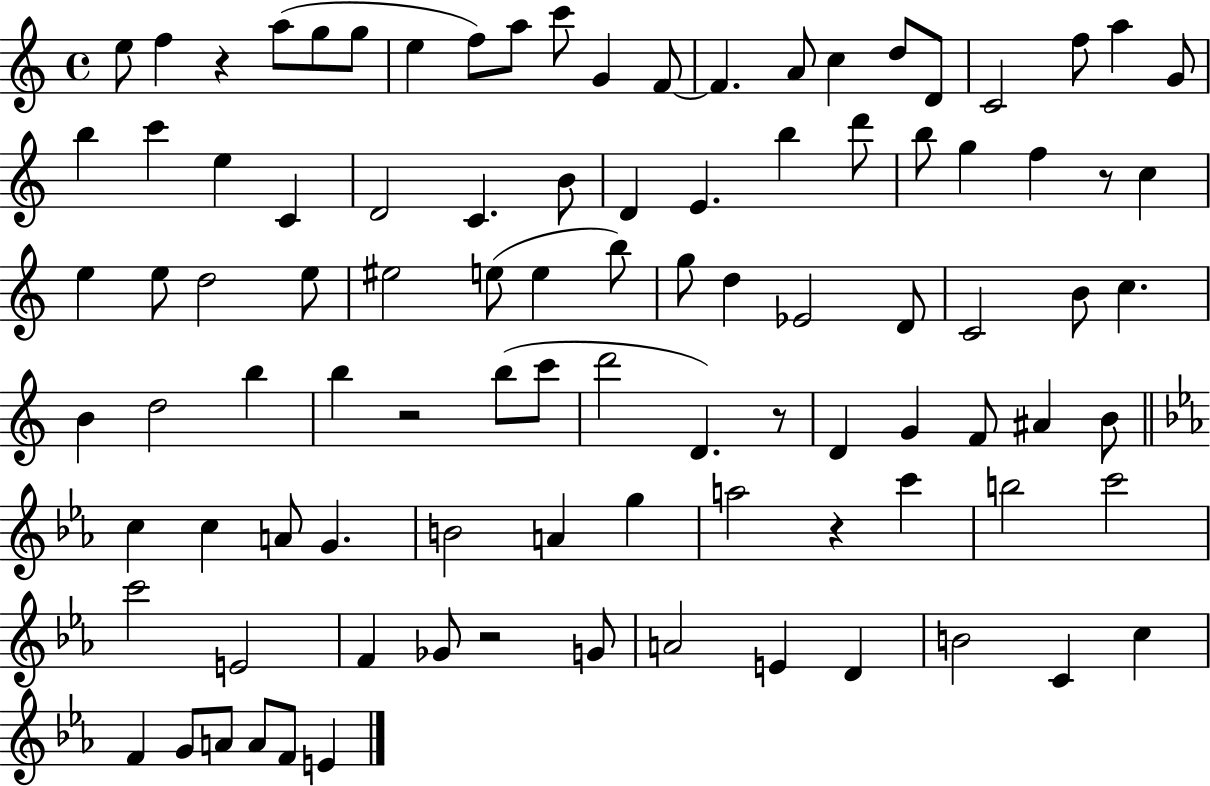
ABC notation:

X:1
T:
M:C
L:1/8
K:C
e f2 z2 (a g g | e2 f) a c' G2 F- | F3 A c2 d D | C4 f a2 G |
b2 c'2 e2 C2 | D4 C3 B | D2 E3 b2 d' | b g2 f2 z c2 |
e2 e d4 e | ^e4 (=e =e2 b) | g d2 _E4 D | C4 B c3 |
B2 d4 b2 | b2 z4 (b c' | d'4 D3) z | D2 G2 F ^A2 B ||
K:Eb
c2 c2 =A G3 | =B4 =A2 g2 | =a4 z2 c'2 | =b4 c'4 |
c'4 =E4 | F2 _G z4 =G | =A4 =E2 D2 | =B4 C2 c2 |
F2 G =A =A F =E2 |]